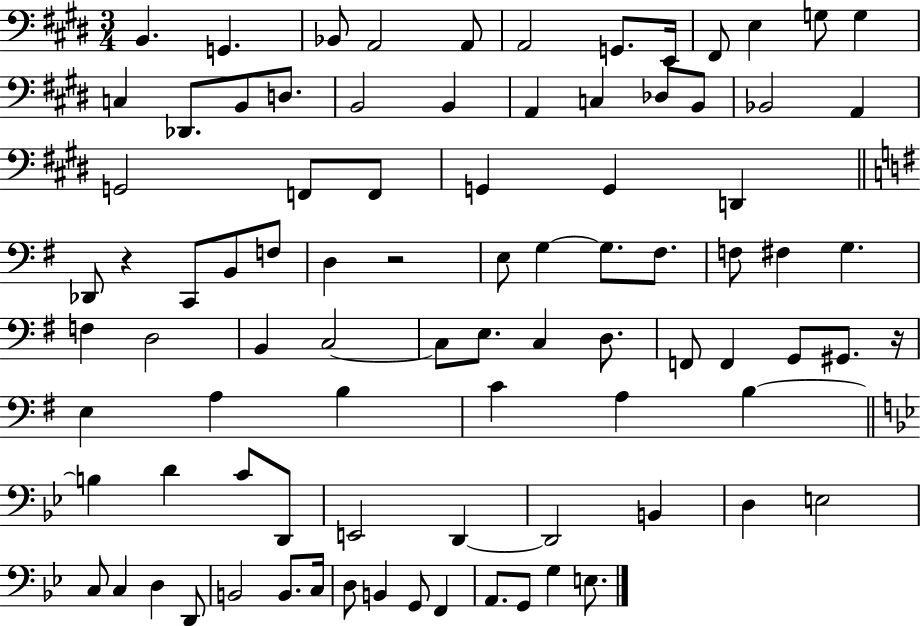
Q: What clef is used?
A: bass